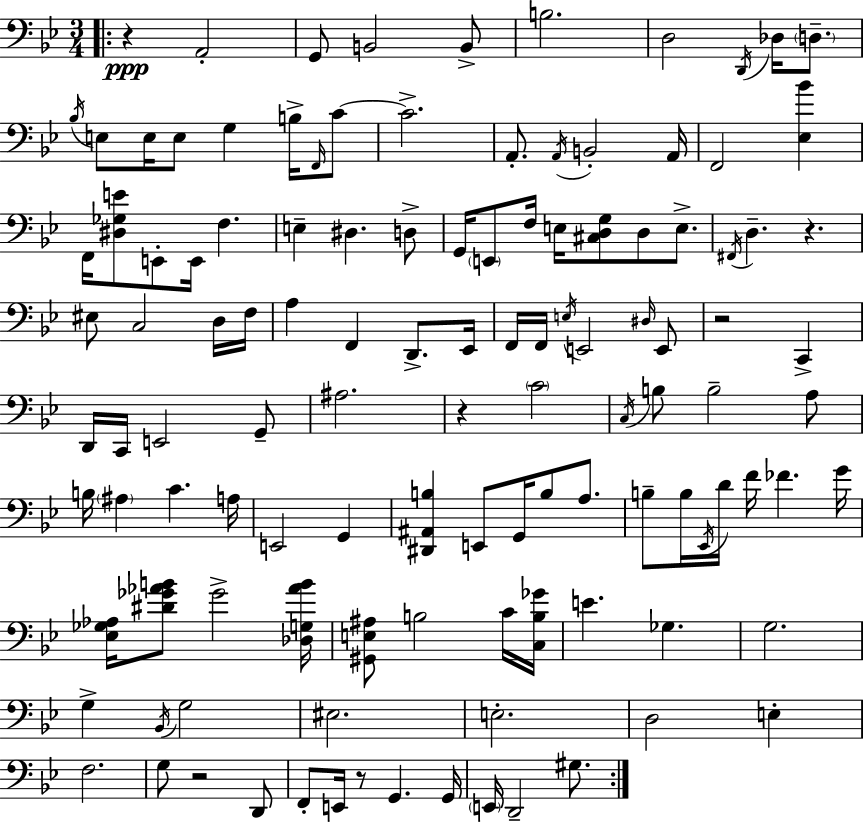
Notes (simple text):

R/q A2/h G2/e B2/h B2/e B3/h. D3/h {D2/s} Db3/s D3/e. {Bb3/s} E3/e E3/s E3/e G3/q B3/s {F2/s} C4/e C4/h. A2/e. {A2/s} B2/h A2/s F2/h [Eb3,Bb4]/q F2/s [D#3,Gb3,E4]/e E2/e E2/s F3/q. E3/q D#3/q. D3/e G2/s E2/e F3/s E3/s [C#3,D3,G3]/e D3/e E3/e. {F#2/s} D3/q. R/q. E#3/e C3/h D3/s F3/s A3/q F2/q D2/e. Eb2/s F2/s F2/s {E3/s} E2/h {D#3/s} E2/e R/h C2/q D2/s C2/s E2/h G2/e A#3/h. R/q C4/h {C3/s} B3/e B3/h A3/e B3/s A#3/q C4/q. A3/s E2/h G2/q [D#2,A#2,B3]/q E2/e G2/s B3/e A3/e. B3/e B3/s {Eb2/s} D4/s F4/s Fb4/q. G4/s [Eb3,Gb3,Ab3]/s [D#4,Gb4,Ab4,B4]/e Gb4/h [Db3,G3,Ab4,B4]/s [G#2,E3,A#3]/e B3/h C4/s [C3,B3,Gb4]/s E4/q. Gb3/q. G3/h. G3/q {Bb2/s} G3/h E#3/h. E3/h. D3/h E3/q F3/h. G3/e R/h D2/e F2/e E2/s R/e G2/q. G2/s E2/s D2/h G#3/e.